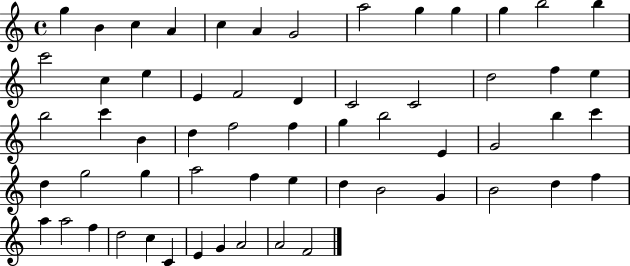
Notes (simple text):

G5/q B4/q C5/q A4/q C5/q A4/q G4/h A5/h G5/q G5/q G5/q B5/h B5/q C6/h C5/q E5/q E4/q F4/h D4/q C4/h C4/h D5/h F5/q E5/q B5/h C6/q B4/q D5/q F5/h F5/q G5/q B5/h E4/q G4/h B5/q C6/q D5/q G5/h G5/q A5/h F5/q E5/q D5/q B4/h G4/q B4/h D5/q F5/q A5/q A5/h F5/q D5/h C5/q C4/q E4/q G4/q A4/h A4/h F4/h